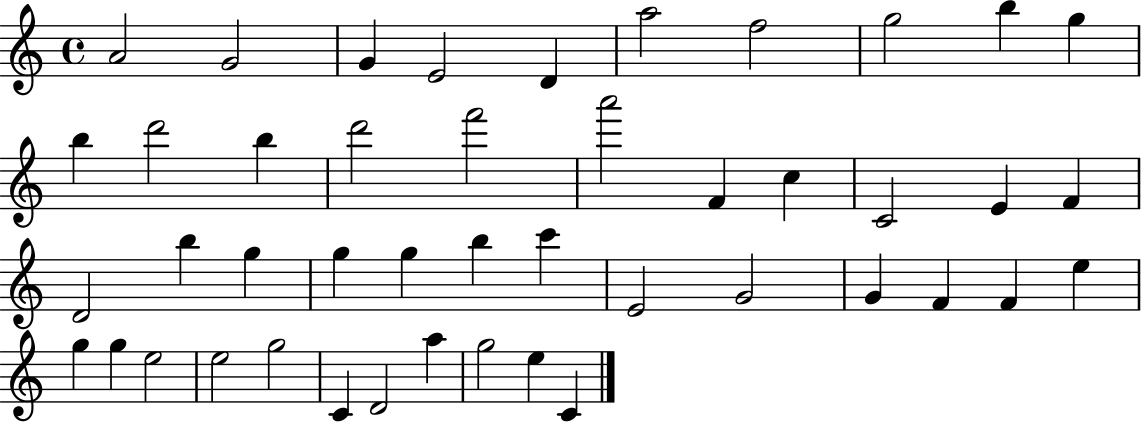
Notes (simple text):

A4/h G4/h G4/q E4/h D4/q A5/h F5/h G5/h B5/q G5/q B5/q D6/h B5/q D6/h F6/h A6/h F4/q C5/q C4/h E4/q F4/q D4/h B5/q G5/q G5/q G5/q B5/q C6/q E4/h G4/h G4/q F4/q F4/q E5/q G5/q G5/q E5/h E5/h G5/h C4/q D4/h A5/q G5/h E5/q C4/q